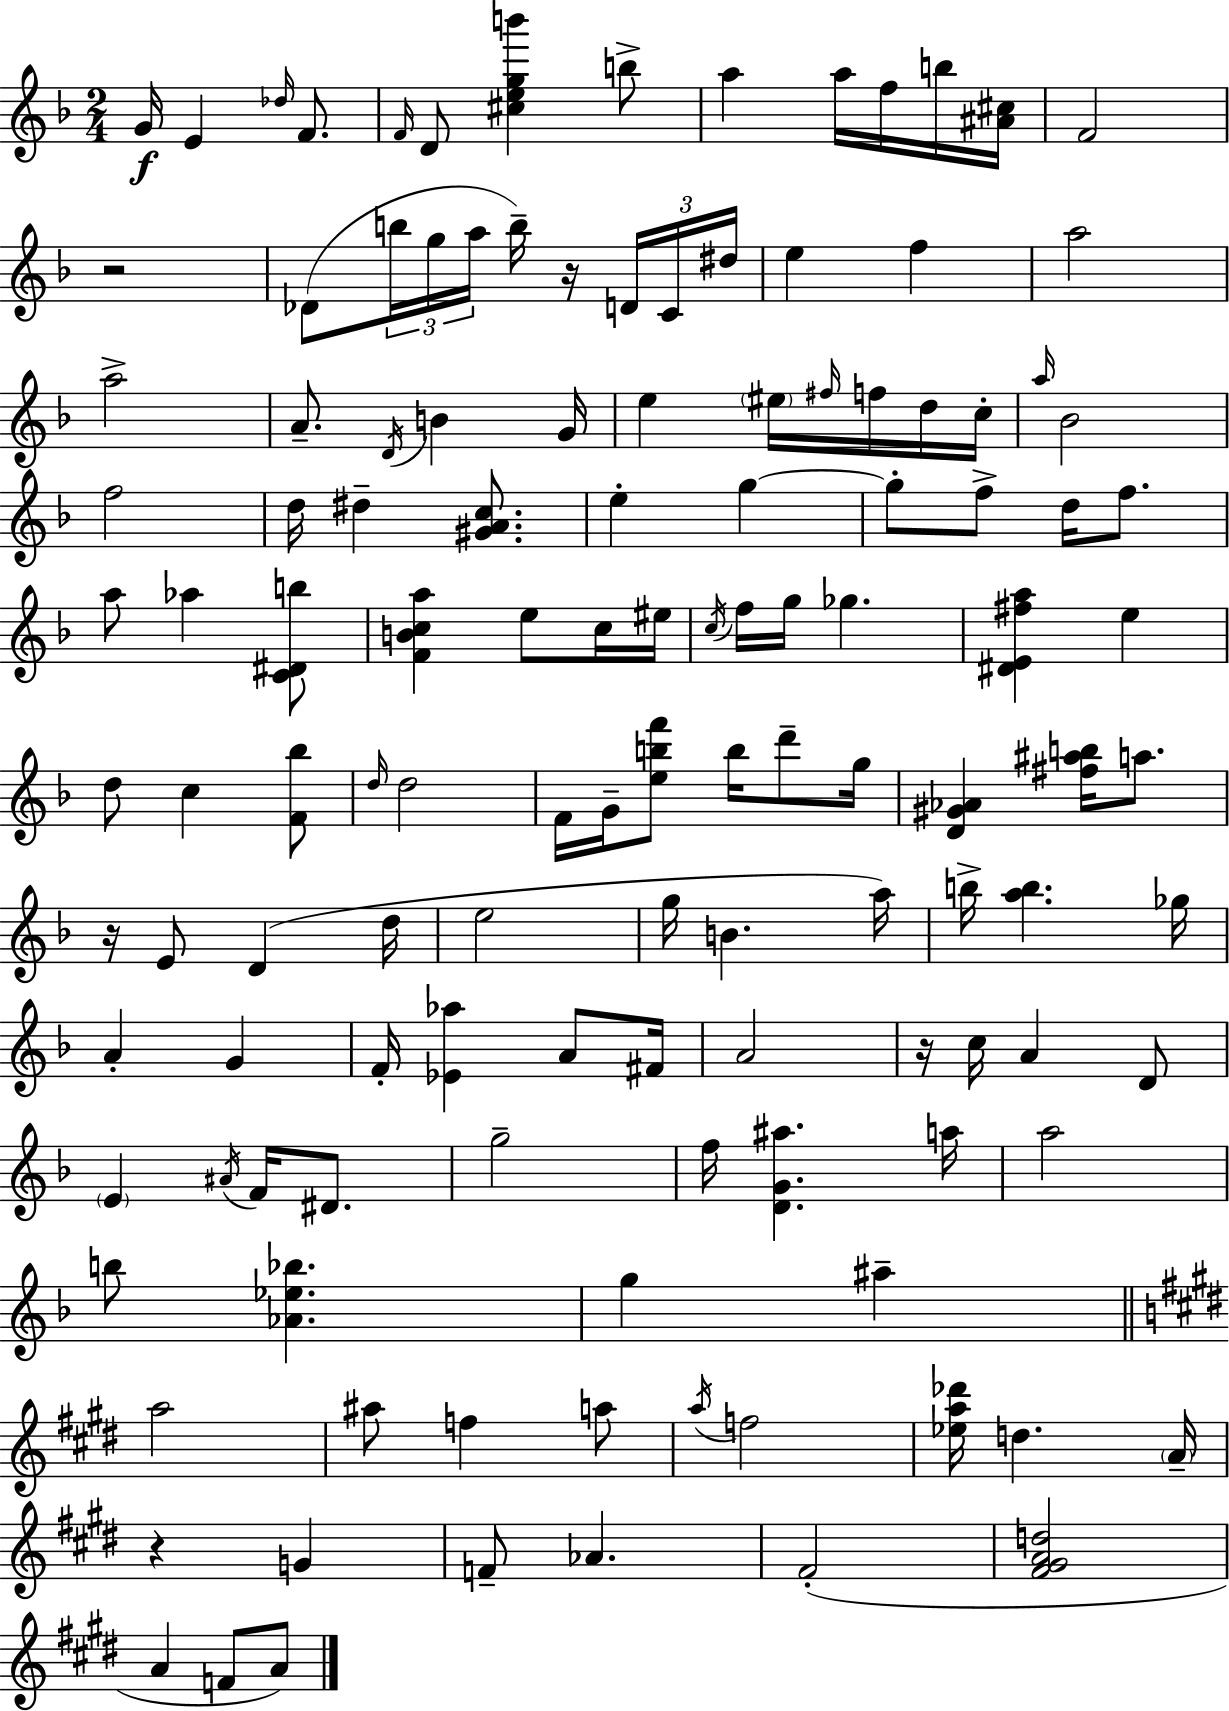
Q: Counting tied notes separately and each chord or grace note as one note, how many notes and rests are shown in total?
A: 130